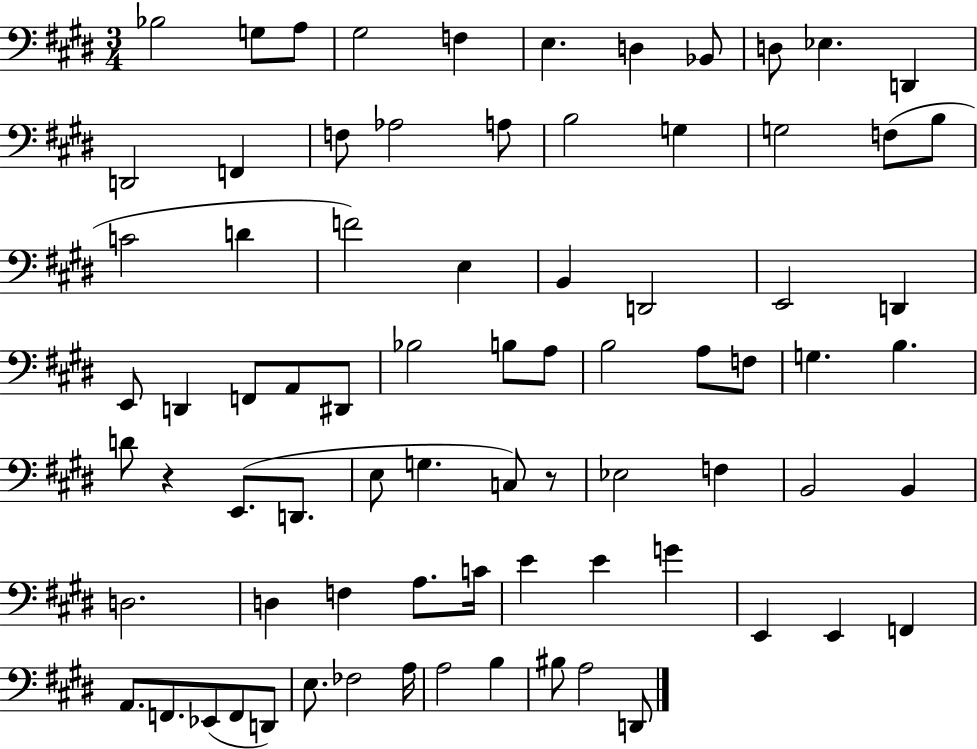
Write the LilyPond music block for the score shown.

{
  \clef bass
  \numericTimeSignature
  \time 3/4
  \key e \major
  bes2 g8 a8 | gis2 f4 | e4. d4 bes,8 | d8 ees4. d,4 | \break d,2 f,4 | f8 aes2 a8 | b2 g4 | g2 f8( b8 | \break c'2 d'4 | f'2) e4 | b,4 d,2 | e,2 d,4 | \break e,8 d,4 f,8 a,8 dis,8 | bes2 b8 a8 | b2 a8 f8 | g4. b4. | \break d'8 r4 e,8.( d,8. | e8 g4. c8) r8 | ees2 f4 | b,2 b,4 | \break d2. | d4 f4 a8. c'16 | e'4 e'4 g'4 | e,4 e,4 f,4 | \break a,8. f,8. ees,8( f,8 d,8) | e8. fes2 a16 | a2 b4 | bis8 a2 d,8 | \break \bar "|."
}